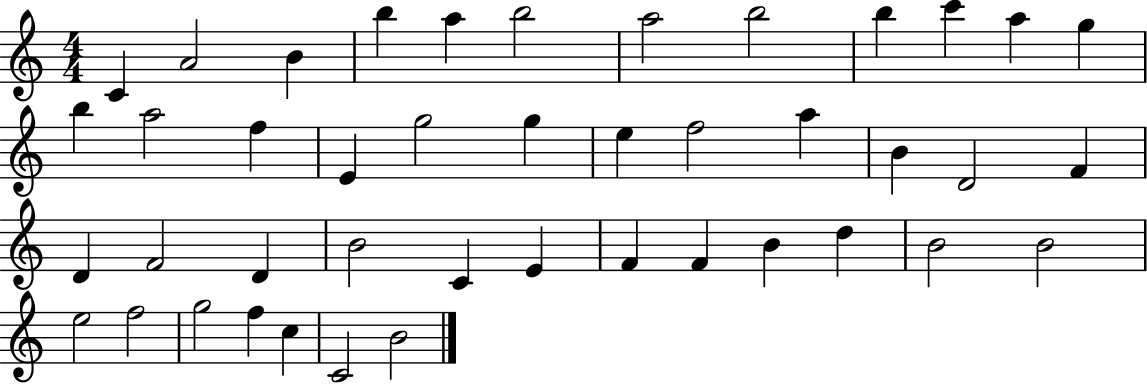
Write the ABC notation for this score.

X:1
T:
M:4/4
L:1/8
K:C
C2 A4 B2 | b2 a2 b4 | a4 b4 | b2 c'2 a2 g2 |
b2 a4 f2 | E2 g4 g2 | e2 f4 a2 | B2 D4 F2 |
D2 F4 D2 | B4 C2 E2 | F2 F2 B2 d2 | B4 B4 |
e4 f4 | g4 f2 c2 | C4 B4 |]